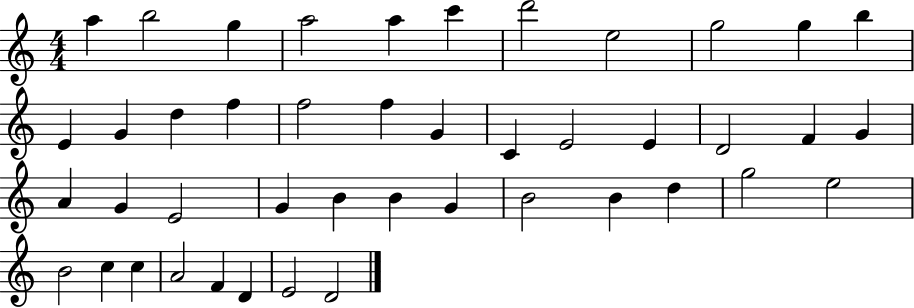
{
  \clef treble
  \numericTimeSignature
  \time 4/4
  \key c \major
  a''4 b''2 g''4 | a''2 a''4 c'''4 | d'''2 e''2 | g''2 g''4 b''4 | \break e'4 g'4 d''4 f''4 | f''2 f''4 g'4 | c'4 e'2 e'4 | d'2 f'4 g'4 | \break a'4 g'4 e'2 | g'4 b'4 b'4 g'4 | b'2 b'4 d''4 | g''2 e''2 | \break b'2 c''4 c''4 | a'2 f'4 d'4 | e'2 d'2 | \bar "|."
}